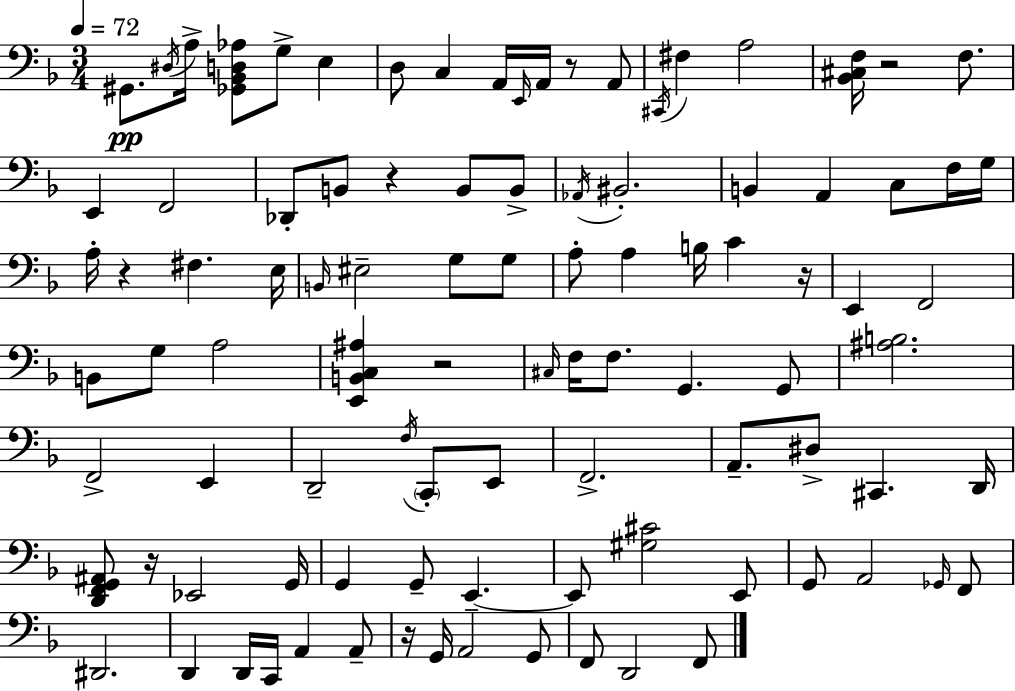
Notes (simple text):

G#2/e. {D#3/s} A3/s [Gb2,Bb2,D3,Ab3]/e G3/e E3/q D3/e C3/q A2/s {E2/s} A2/s R/e A2/e {C#2/s} F#3/q A3/h [Bb2,C#3,F3]/s R/h F3/e. E2/q F2/h Db2/e B2/e R/q B2/e B2/e {Ab2/s} B#2/h. B2/q A2/q C3/e F3/s G3/s A3/s R/q F#3/q. E3/s {B2/s} E#3/h G3/e G3/e A3/e A3/q B3/s C4/q R/s E2/q F2/h B2/e G3/e A3/h [E2,B2,C3,A#3]/q R/h {C#3/s} F3/s F3/e. G2/q. G2/e [A#3,B3]/h. F2/h E2/q D2/h {F3/s} C2/e E2/e F2/h. A2/e. D#3/e C#2/q. D2/s [D2,F2,G2,A#2]/e R/s Eb2/h G2/s G2/q G2/e E2/q. E2/e [G#3,C#4]/h E2/e G2/e A2/h {Gb2/s} F2/e D#2/h. D2/q D2/s C2/s A2/q A2/e R/s G2/s A2/h G2/e F2/e D2/h F2/e